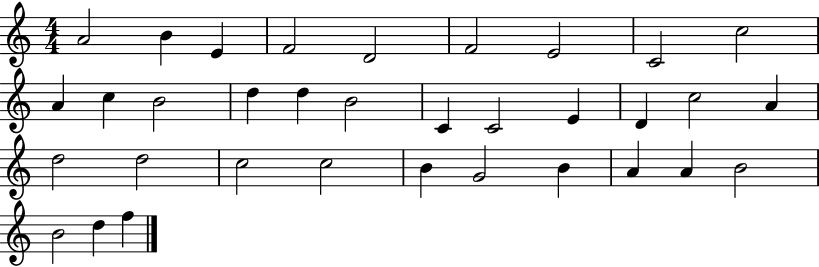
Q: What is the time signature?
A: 4/4